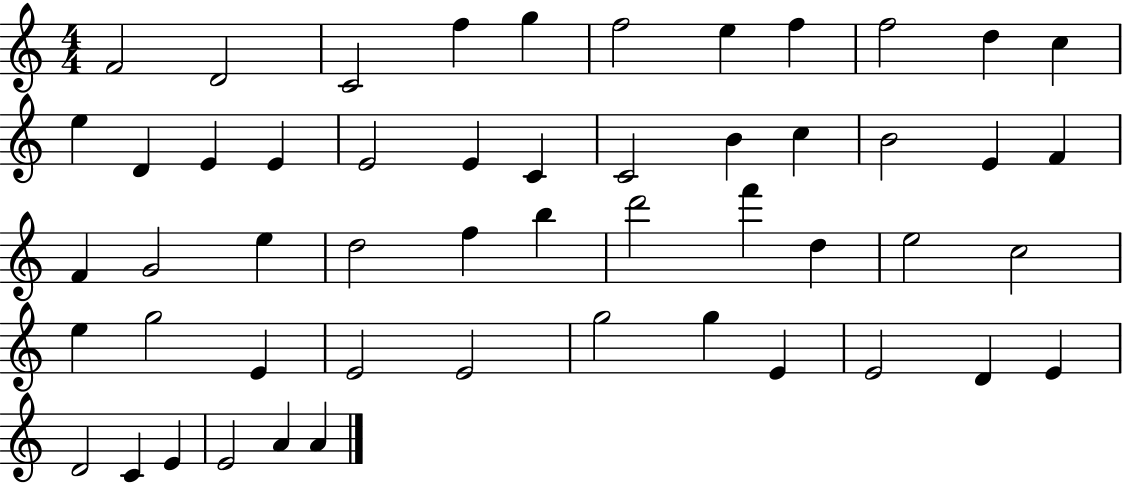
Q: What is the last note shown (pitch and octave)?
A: A4